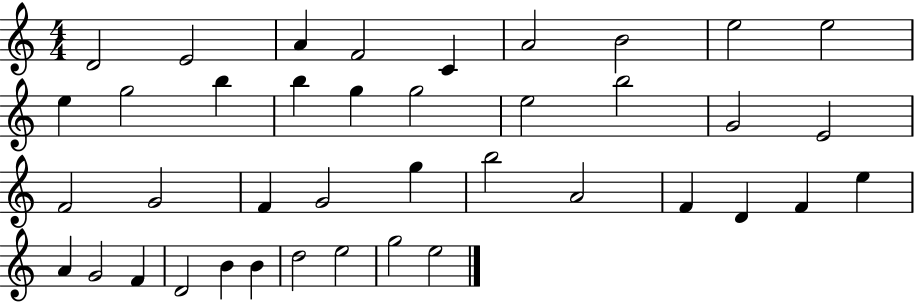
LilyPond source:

{
  \clef treble
  \numericTimeSignature
  \time 4/4
  \key c \major
  d'2 e'2 | a'4 f'2 c'4 | a'2 b'2 | e''2 e''2 | \break e''4 g''2 b''4 | b''4 g''4 g''2 | e''2 b''2 | g'2 e'2 | \break f'2 g'2 | f'4 g'2 g''4 | b''2 a'2 | f'4 d'4 f'4 e''4 | \break a'4 g'2 f'4 | d'2 b'4 b'4 | d''2 e''2 | g''2 e''2 | \break \bar "|."
}